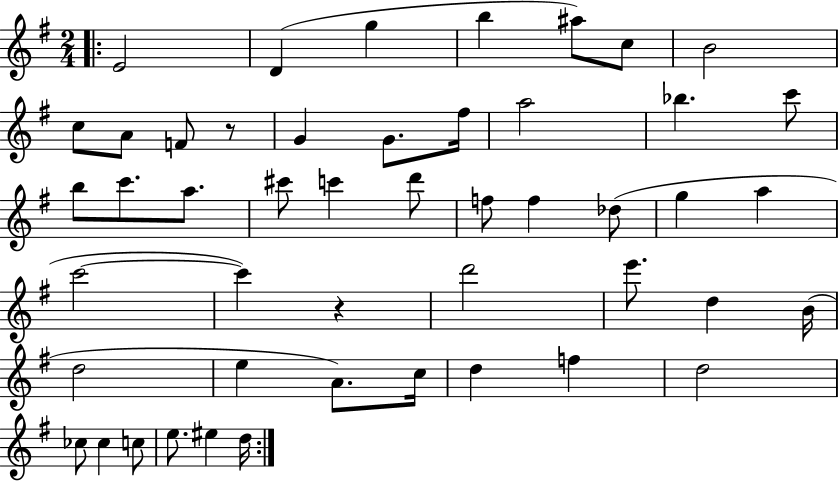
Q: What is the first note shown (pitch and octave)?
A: E4